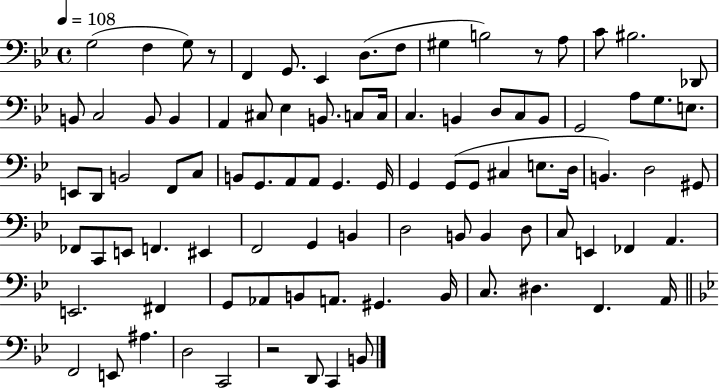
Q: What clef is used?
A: bass